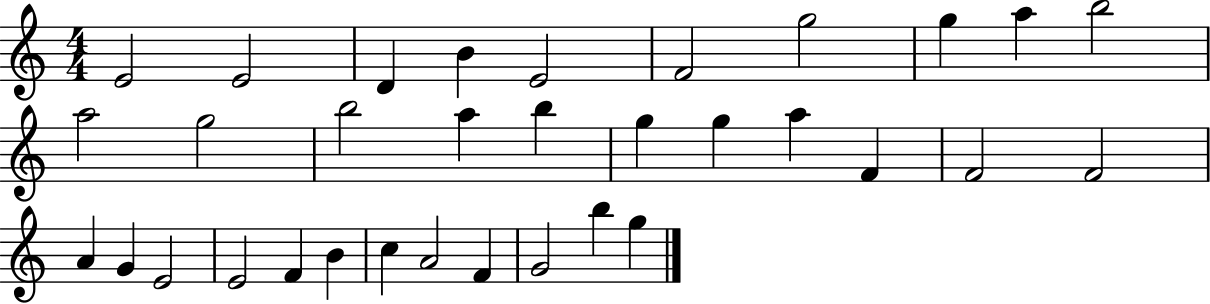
E4/h E4/h D4/q B4/q E4/h F4/h G5/h G5/q A5/q B5/h A5/h G5/h B5/h A5/q B5/q G5/q G5/q A5/q F4/q F4/h F4/h A4/q G4/q E4/h E4/h F4/q B4/q C5/q A4/h F4/q G4/h B5/q G5/q